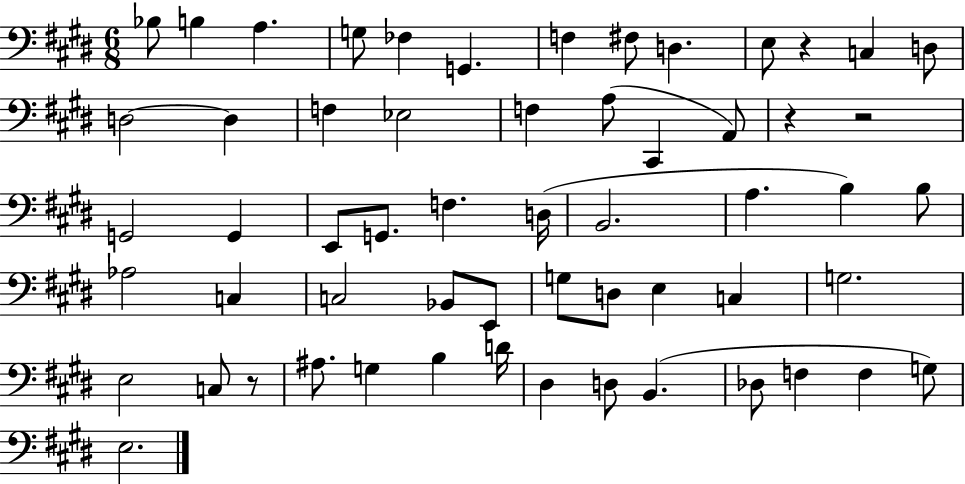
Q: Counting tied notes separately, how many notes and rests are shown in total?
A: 58